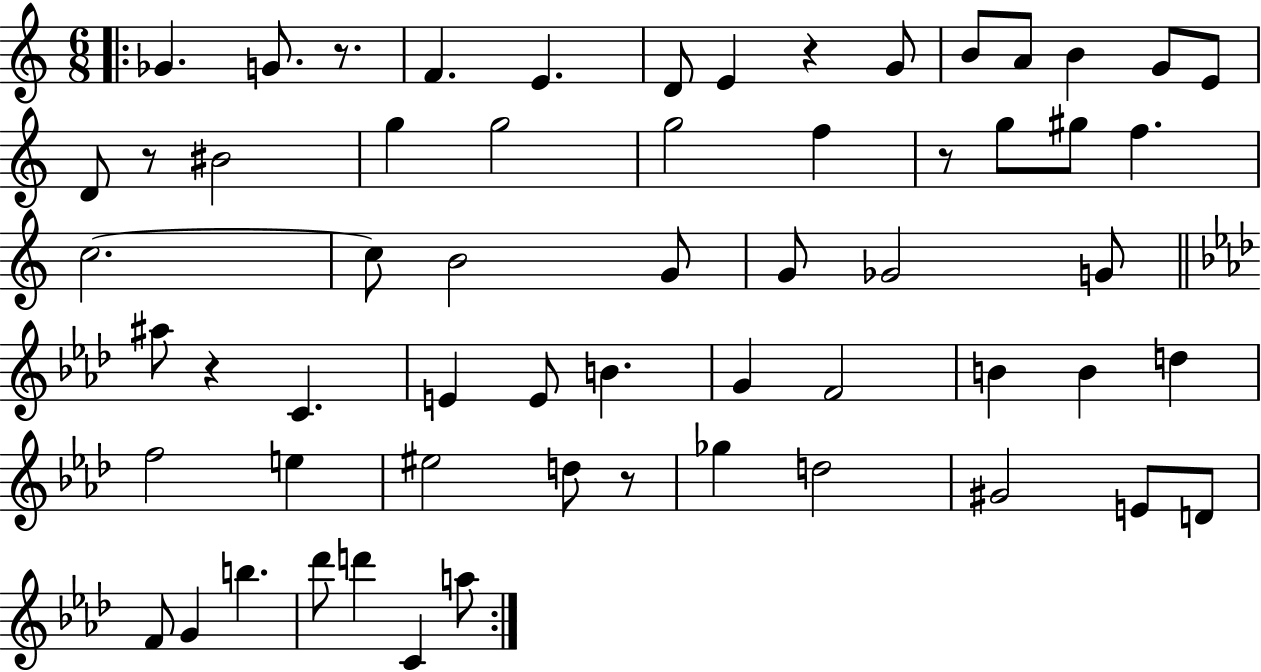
X:1
T:
M:6/8
L:1/8
K:C
|: _G3 =G3/2 z3/2 | F3 E3 | D E2 z2 G | B A B2 G E |
D z ^B4 | g2 g4 | g4 f2 | z g ^g f3 |
c6- | c B4 G | G _G4 =G ||
K:Ab
^a z2 C3 | =E2 =E =B3 | G2 F4 | =B2 =B2 =d2 |
f4 =e2 | ^e4 =d z | _g2 =d4 | ^G4 =E =D |
F G2 =b3 | d' =d'2 C2 =a :|